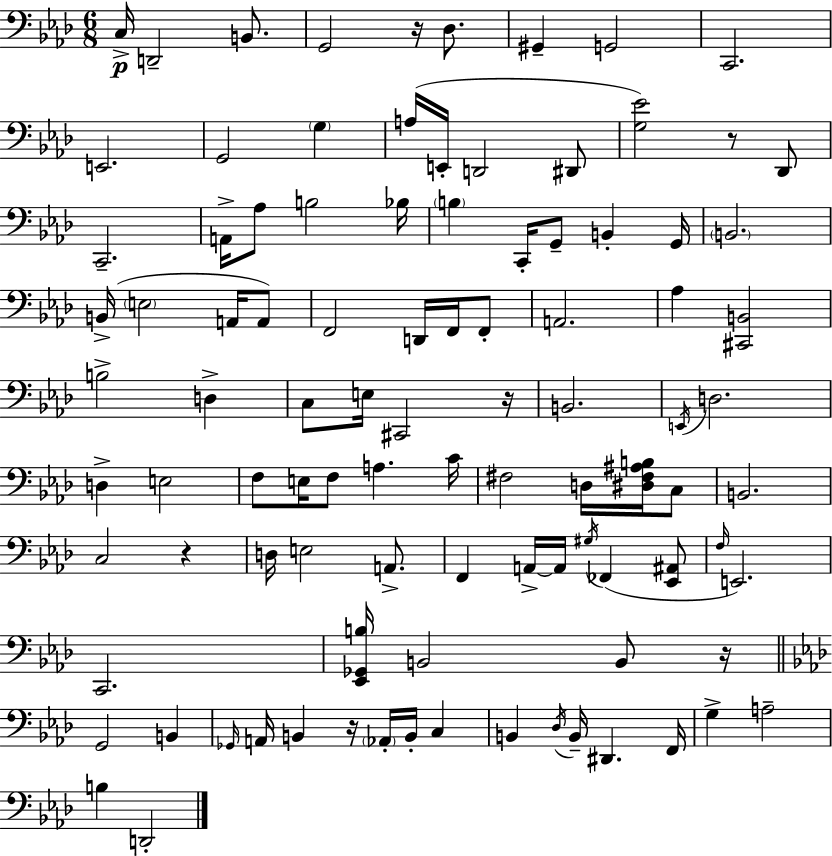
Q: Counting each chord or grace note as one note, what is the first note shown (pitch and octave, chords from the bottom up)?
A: C3